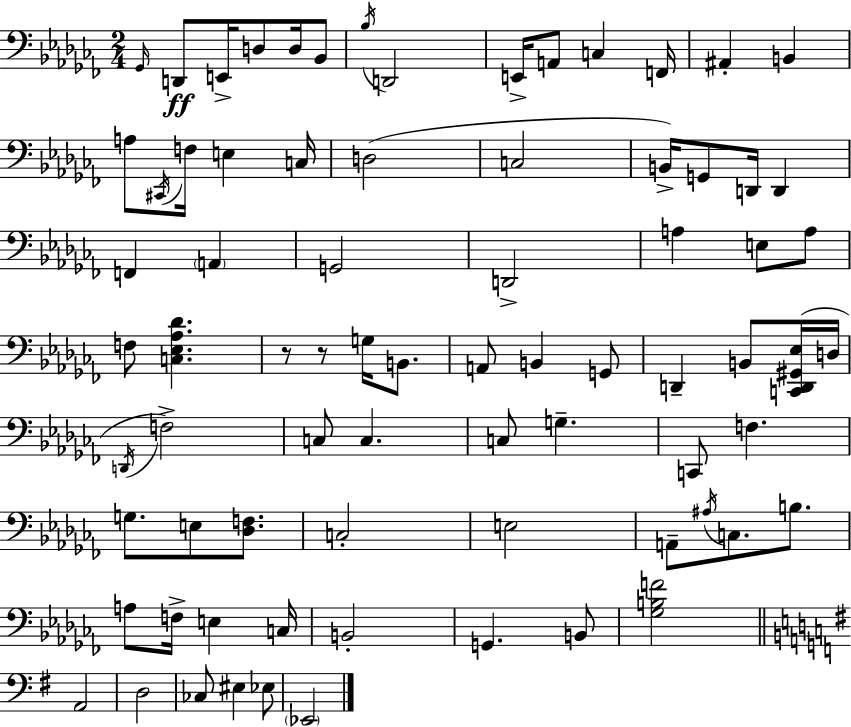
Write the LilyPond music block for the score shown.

{
  \clef bass
  \numericTimeSignature
  \time 2/4
  \key aes \minor
  \grace { ges,16 }\ff d,8 e,16-> d8 d16 bes,8 | \acciaccatura { bes16 } d,2 | e,16-> a,8 c4 f,16 | ais,4-. b,4 | \break a8 \acciaccatura { cis,16 } f16 e4 c16 | d2( | c2 | b,16->) g,8 d,16 d,4 | \break f,4 \parenthesize a,4 | g,2 | d,2-> | a4 e8 a8 | \break f8 <c ees aes des'>4. | r8 r8 g16 b,8. | a,8 b,4 g,8 | d,4-- b,8 <c, d, gis, ees>16( d16 | \break \acciaccatura { d,16 } f2->) | c8 c4. | c8 g4.-- | c,8 f4. | \break g8. e8 <des f>8. | c2-. | e2 | a,8-- \acciaccatura { ais16 } c8. b8. | \break a8 f16-> e4 c16 | b,2-. | g,4. b,8 | <ges b f'>2 | \break \bar "||" \break \key g \major a,2 | d2 | ces8 eis4 ees8 | \parenthesize ees,2 | \break \bar "|."
}